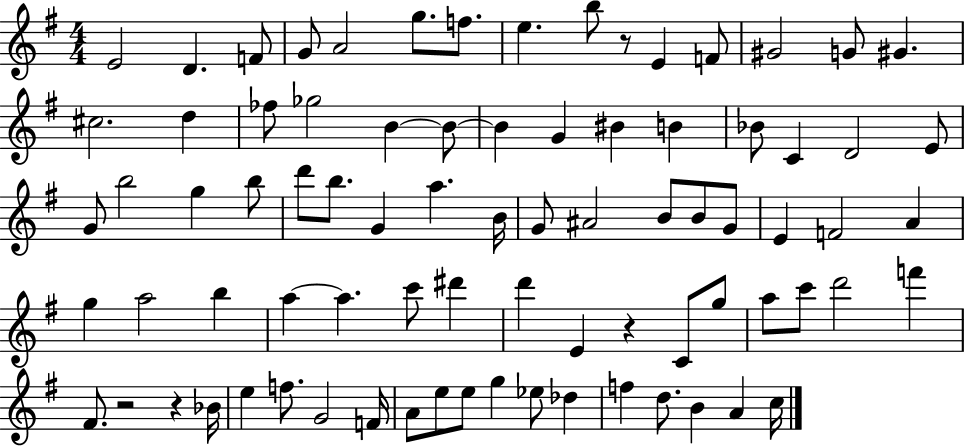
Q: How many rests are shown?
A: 4